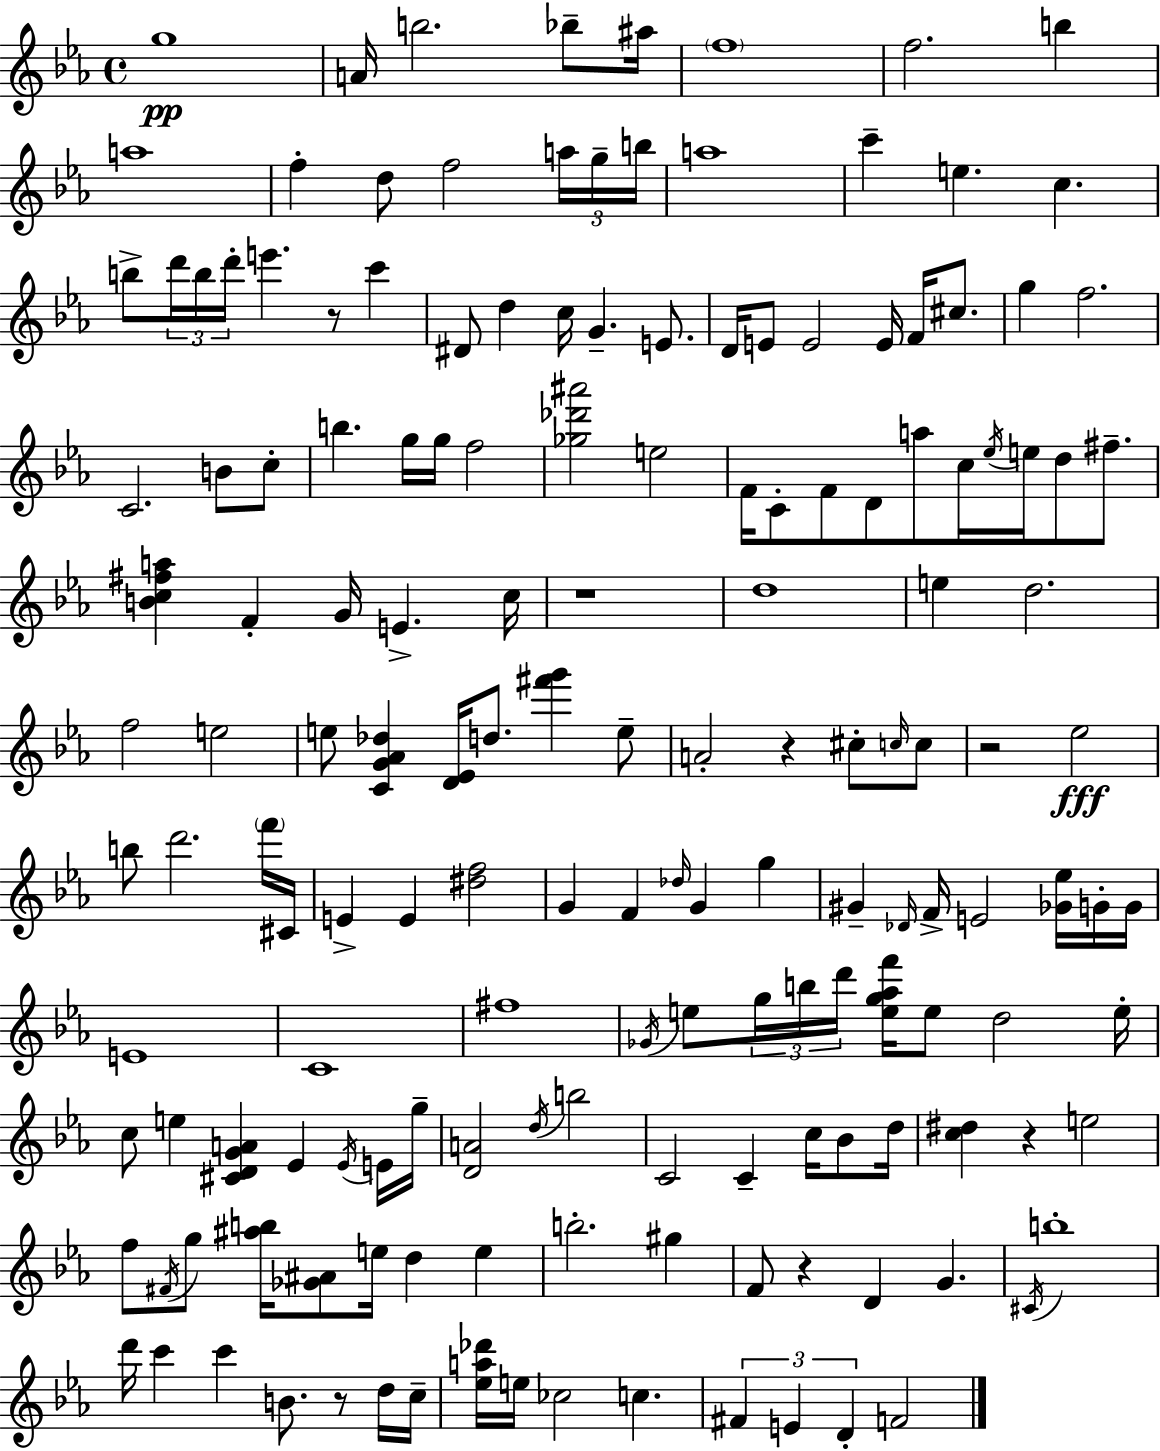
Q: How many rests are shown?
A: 7